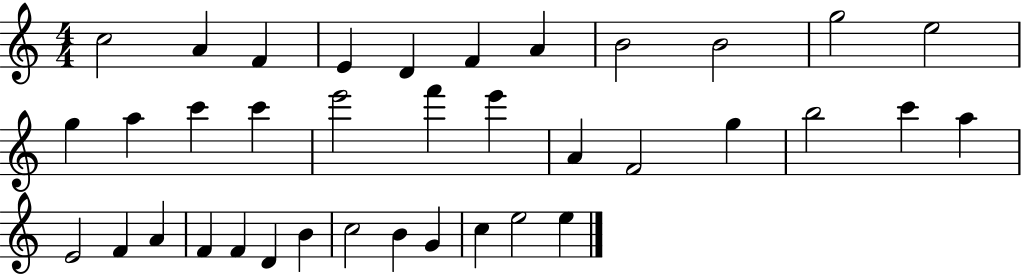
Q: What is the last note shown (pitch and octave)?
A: E5